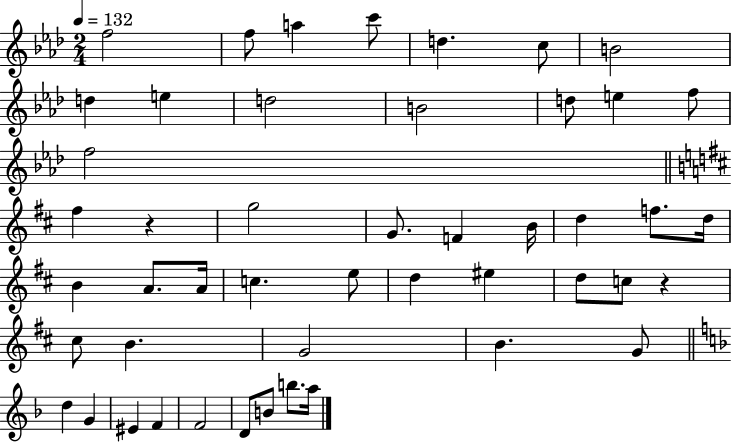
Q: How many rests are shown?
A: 2